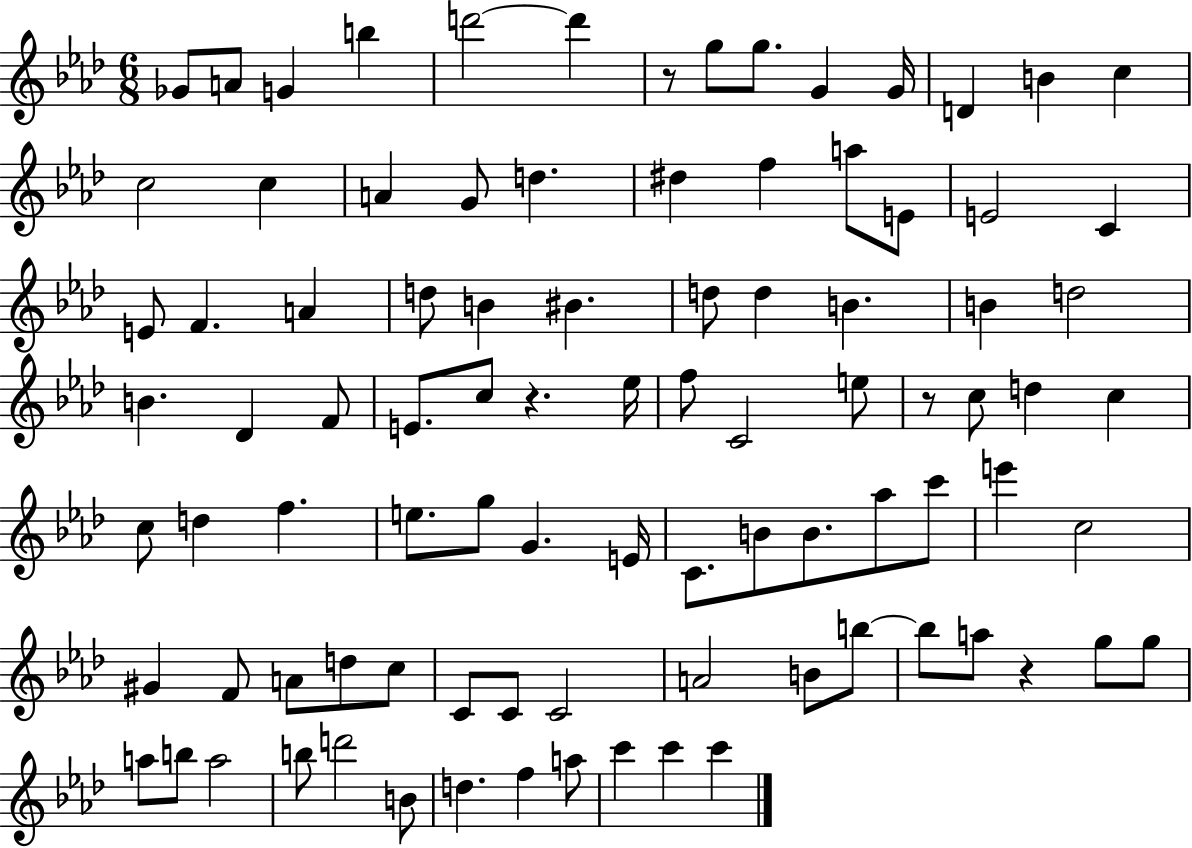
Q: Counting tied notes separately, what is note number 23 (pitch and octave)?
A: E4